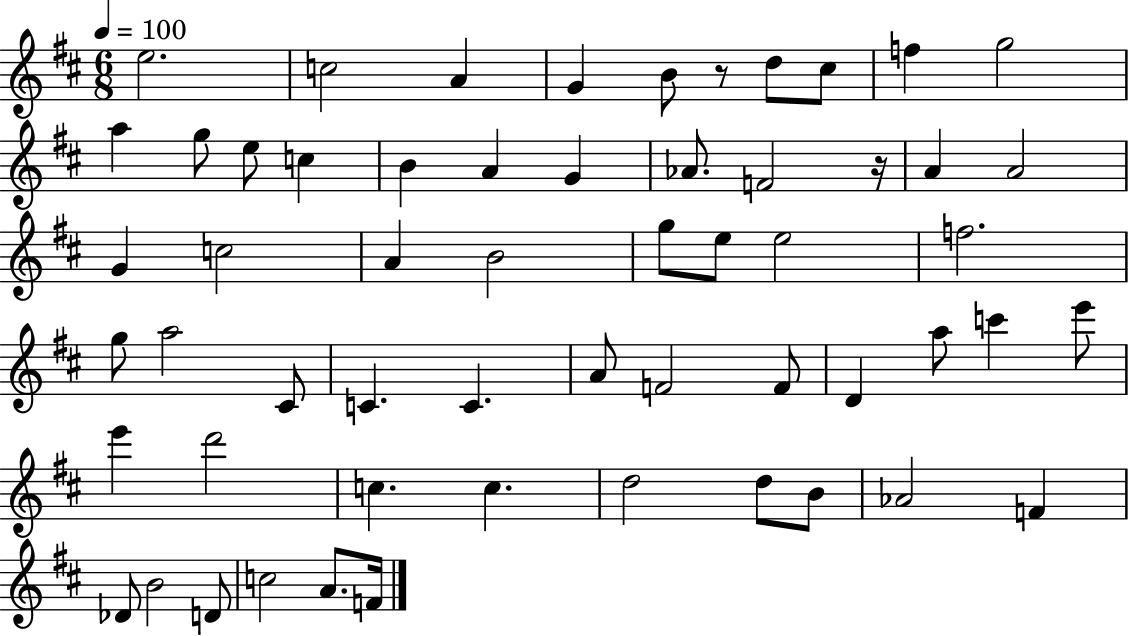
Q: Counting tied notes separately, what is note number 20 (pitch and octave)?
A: A4